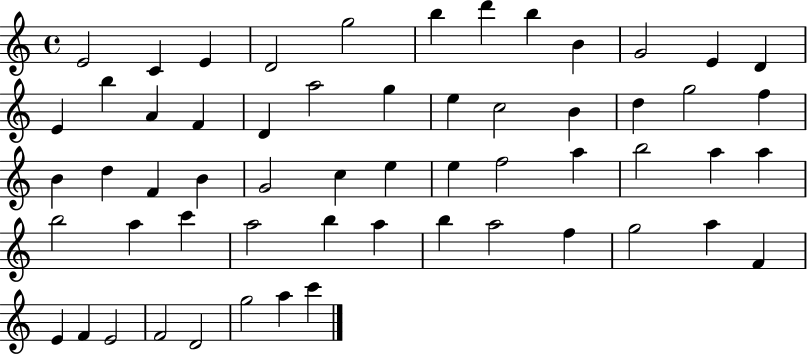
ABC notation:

X:1
T:
M:C
L:1/8
K:C
E4 C2 E2 | D4 g4 | b2 d'2 b2 B2 | G4 E2 D2 |
E2 b2 A2 F2 | D2 a4 g2 | e2 c4 B2 | d2 g4 f2 |
B2 d2 F2 B2 | G4 c2 e2 | e2 f4 a2 | b4 a2 a2 |
b4 a2 c'2 | a4 b2 a2 | b2 a4 f2 | g4 a2 F2 |
E2 F2 E4 | F4 D4 | g4 a2 c'2 |]